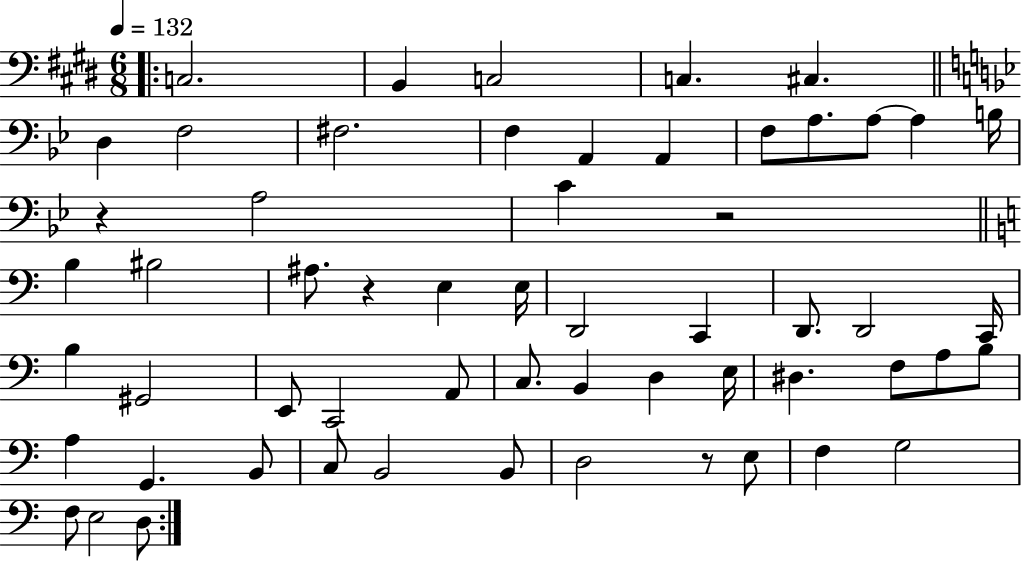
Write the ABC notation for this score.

X:1
T:
M:6/8
L:1/8
Q:1/4=132
K:E clef=bass
|: =C,6 | B,,2 =C,4 | =C,3 ^C,3 ||
K:Bb clef=bass
D,2 F,4 | ^F,6 | F,2 A,,2 A,,2 | F, A,3/2 A,- A,2 =B,/2 |
z2 A,4 | C2 z4 ||
K:C clef=bass
B,2 ^B,4 | ^A,3/2 z2 E,2 E,/2 | D,,4 C,,2 | D,,3/2 D,,4 C,,/2 |
B,2 ^G,,4 | E,, C,,4 A,, | C,3/2 B,,2 D,2 E,/2 | ^D,3 F, A, B, |
A,2 G,,3 B,, | C, B,,4 B,, | D,4 z E, | F,2 G,4 |
F, E,4 D, :|